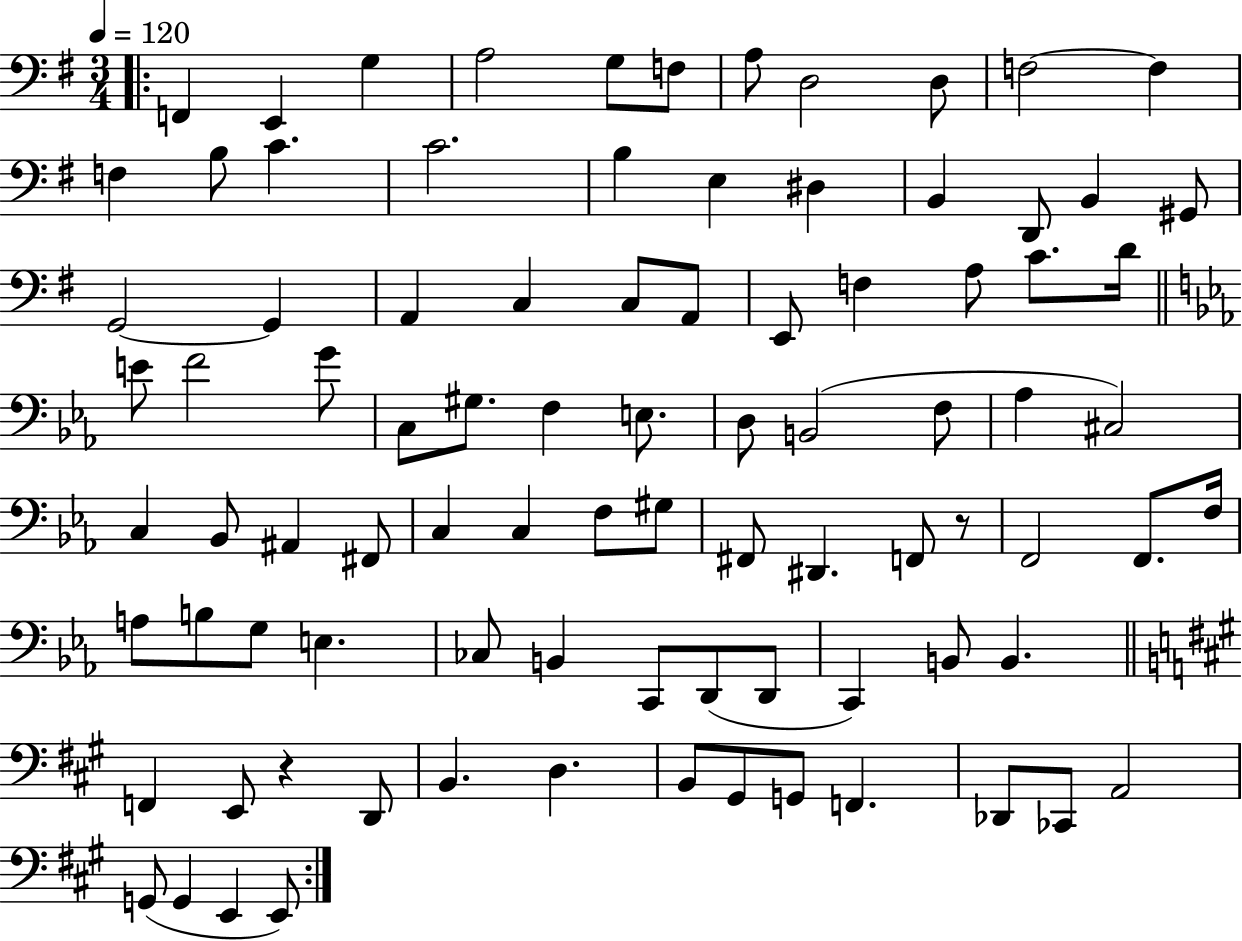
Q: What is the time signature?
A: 3/4